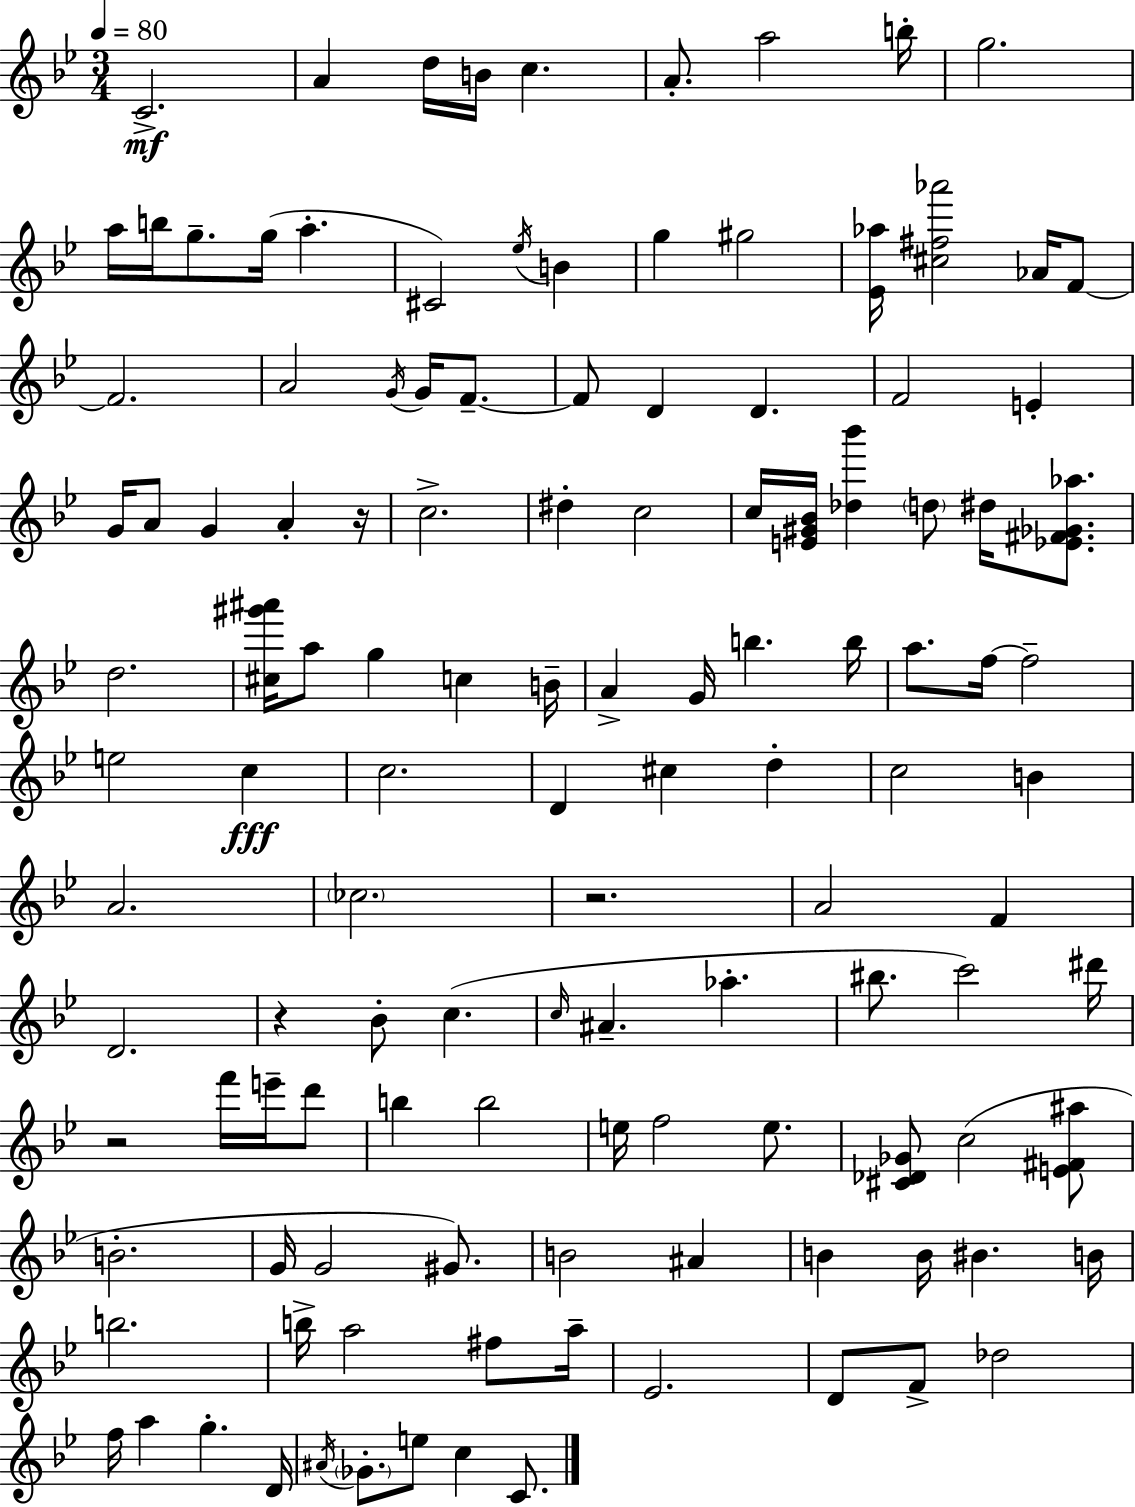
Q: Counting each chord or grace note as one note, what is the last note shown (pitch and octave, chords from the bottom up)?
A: C4